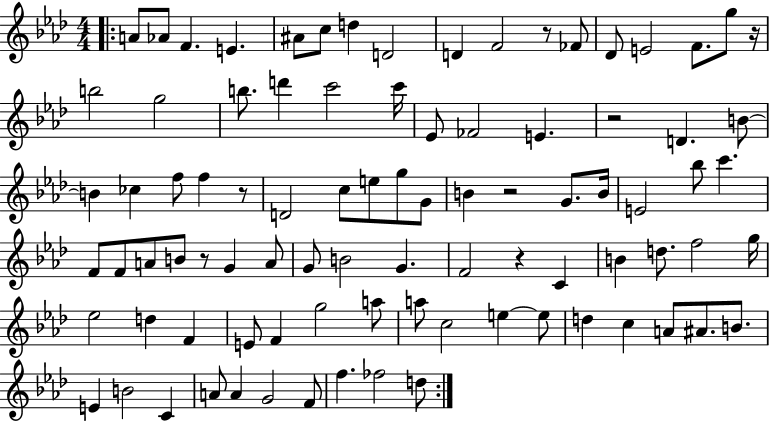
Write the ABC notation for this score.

X:1
T:
M:4/4
L:1/8
K:Ab
|: =A _A F3 =E3 | ^A c =d2 =D4 | =D2 F4 z _F | D =E4 F3/2 g z/2 |
=b4 g4 | =b3/2 =d'2 c'4 c'/2 | E _F4 =E3 | z4 =D3 =B- |
=B2 _c2 f f2 z | =D4 c =e g G | =B2 z4 G3/2 =B/2 | =E4 b c'3 |
F F =A =B z G2 =A | G =B4 G3 | F4 z2 C2 | =B2 =d3/2 f4 g/2 |
e4 =d2 F2 | =E F2 g4 =a | =a c4 =e2- =e | =d2 c2 =A ^A3/2 =B3/2 |
=E2 =B4 C2 | =A =A2 G4 F | f3 _f4 =d :|